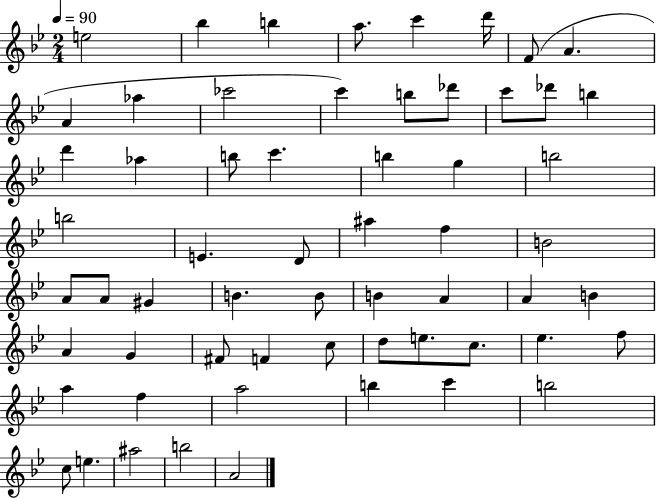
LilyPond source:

{
  \clef treble
  \numericTimeSignature
  \time 2/4
  \key bes \major
  \tempo 4 = 90
  e''2 | bes''4 b''4 | a''8. c'''4 d'''16 | f'8( a'4. | \break a'4 aes''4 | ces'''2 | c'''4) b''8 des'''8 | c'''8 des'''8 b''4 | \break d'''4 aes''4 | b''8 c'''4. | b''4 g''4 | b''2 | \break b''2 | e'4. d'8 | ais''4 f''4 | b'2 | \break a'8 a'8 gis'4 | b'4. b'8 | b'4 a'4 | a'4 b'4 | \break a'4 g'4 | fis'8 f'4 c''8 | d''8 e''8. c''8. | ees''4. f''8 | \break a''4 f''4 | a''2 | b''4 c'''4 | b''2 | \break c''8 e''4. | ais''2 | b''2 | a'2 | \break \bar "|."
}